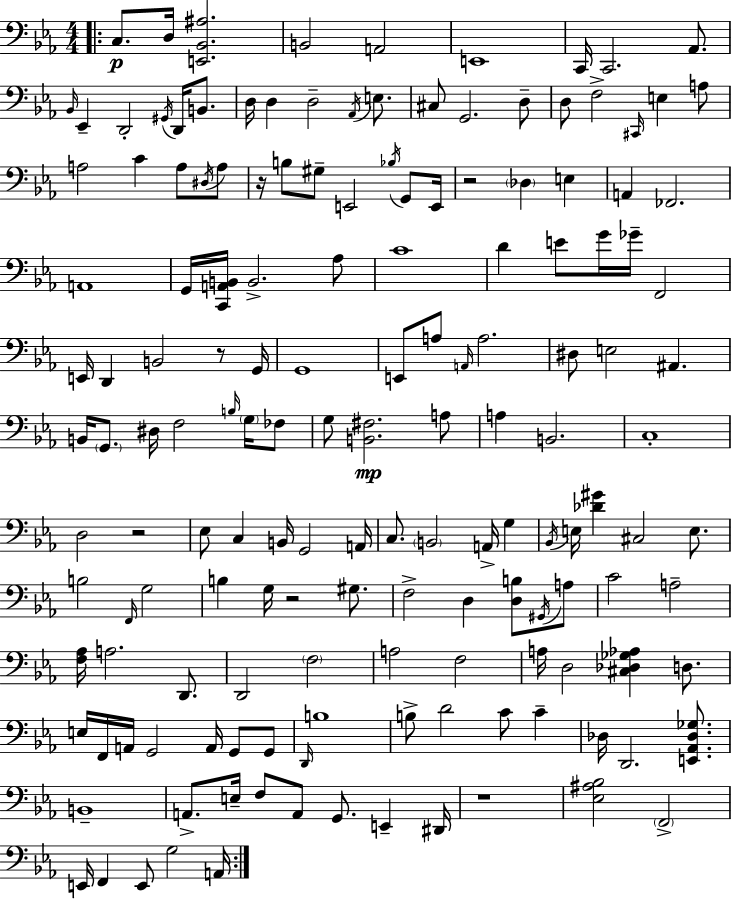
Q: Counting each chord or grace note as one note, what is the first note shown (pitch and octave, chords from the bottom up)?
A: C3